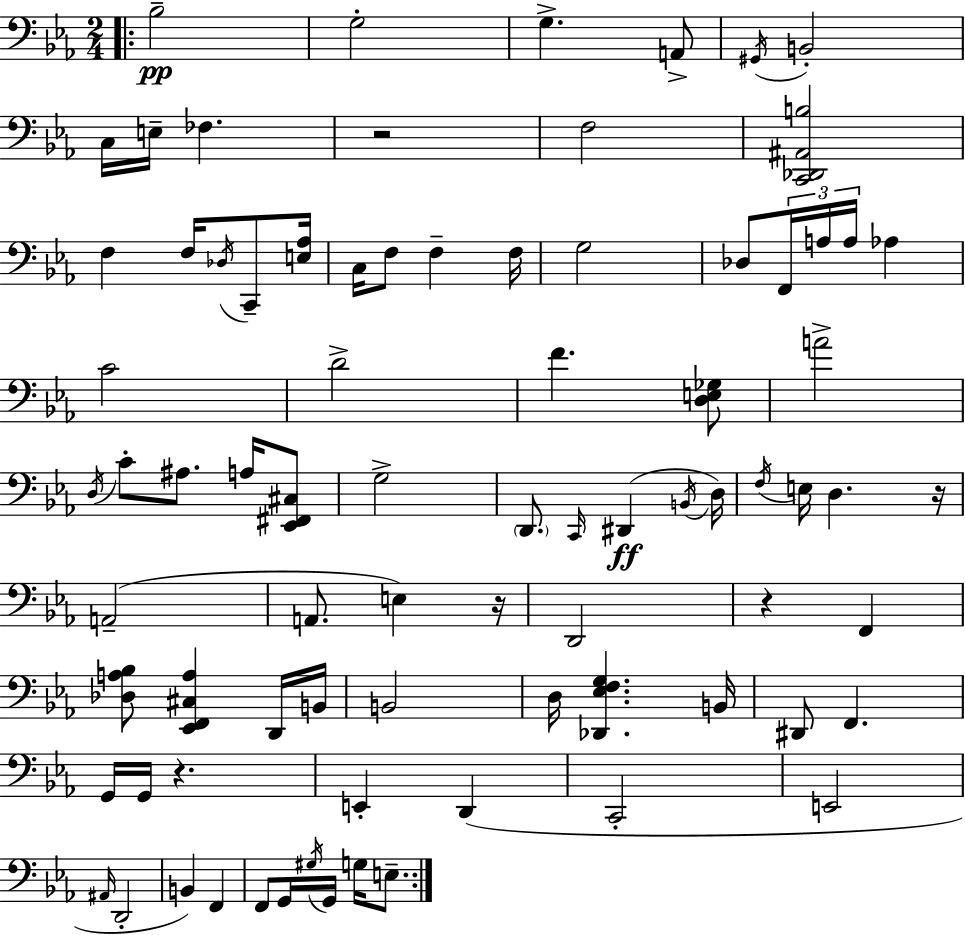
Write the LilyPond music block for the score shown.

{
  \clef bass
  \numericTimeSignature
  \time 2/4
  \key c \minor
  \repeat volta 2 { \bar ".|:" bes2--\pp | g2-. | g4.-> a,8-> | \acciaccatura { gis,16 } b,2-. | \break c16 e16-- fes4. | r2 | f2 | <c, des, ais, b>2 | \break f4 f16 \acciaccatura { des16 } c,8-- <e aes>16 | c16 f8 f4-- f16 | g2 | des8 \tuplet 3/2 { f,16 a16 a16 } aes4 | \break c'2 | d'2-> | f'4. <d e ges>8 | a'2-> | \break \acciaccatura { d16 } c'8-. ais8. a16 <ees, fis, cis>8 | g2-> | \parenthesize d,8. \grace { c,16 }( dis,4\ff \acciaccatura { b,16 } d16) | \acciaccatura { f16 } e16 d4. r16 | \break a,2--( | a,8. e4) r16 | d,2 | r4 f,4 | \break <des a bes>8 <ees, f, cis a>4 d,16 b,16 | b,2 | d16 <des, ees f g>4. b,16 | dis,8 f,4. | \break g,16 g,16 r4. | e,4-. d,4( | c,2-. | e,2 | \break \grace { ais,16 } d,2-. | b,4) f,4 | f,8 g,16 \acciaccatura { gis16 } g,16 g16 e8.-- | }
}